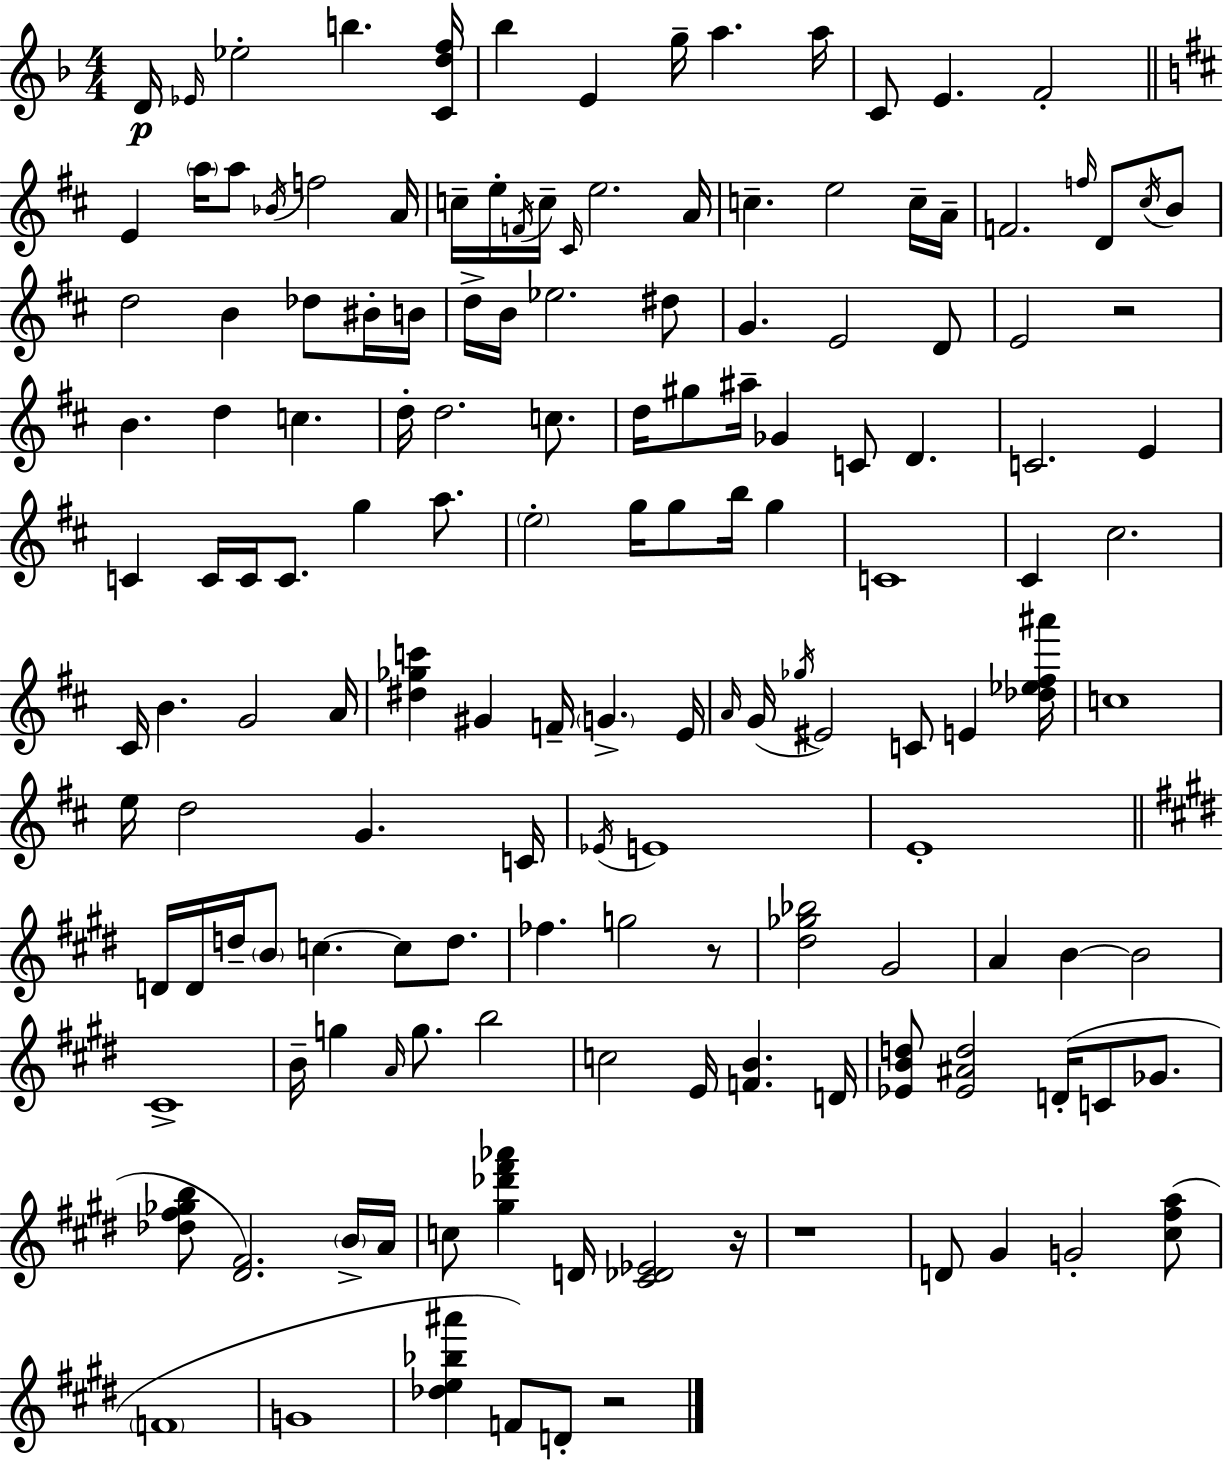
D4/s {Eb4/s} Eb5/h B5/q. [C4,D5,F5]/s Bb5/q E4/q G5/s A5/q. A5/s C4/e E4/q. F4/h E4/q A5/s A5/e {Bb4/s} F5/h A4/s C5/s E5/s {F4/s} C5/s {C#4/s} E5/h. A4/s C5/q. E5/h C5/s A4/s F4/h. {F5/s} D4/e {C#5/s} B4/e D5/h B4/q Db5/e B#4/s B4/s D5/s B4/s Eb5/h. D#5/e G4/q. E4/h D4/e E4/h R/h B4/q. D5/q C5/q. D5/s D5/h. C5/e. D5/s G#5/e A#5/s Gb4/q C4/e D4/q. C4/h. E4/q C4/q C4/s C4/s C4/e. G5/q A5/e. E5/h G5/s G5/e B5/s G5/q C4/w C#4/q C#5/h. C#4/s B4/q. G4/h A4/s [D#5,Gb5,C6]/q G#4/q F4/s G4/q. E4/s {A4/s} G4/s {Gb5/s} E#4/h C4/e E4/q [Db5,Eb5,F#5,A#6]/s C5/w E5/s D5/h G4/q. C4/s {Eb4/s} E4/w E4/w D4/s D4/s D5/s B4/e C5/q. C5/e D5/e. Fb5/q. G5/h R/e [D#5,Gb5,Bb5]/h G#4/h A4/q B4/q B4/h C#4/w B4/s G5/q {A4/s} G5/e. B5/h C5/h E4/s [F4,B4]/q. D4/s [Eb4,B4,D5]/e [Eb4,A#4,D5]/h D4/s C4/e Gb4/e. [Db5,F#5,Gb5,B5]/e [D#4,F#4]/h. B4/s A4/s C5/e [G#5,Db6,F#6,Ab6]/q D4/s [C#4,Db4,Eb4]/h R/s R/w D4/e G#4/q G4/h [C#5,F#5,A5]/e F4/w G4/w [Db5,E5,Bb5,A#6]/q F4/e D4/e R/h